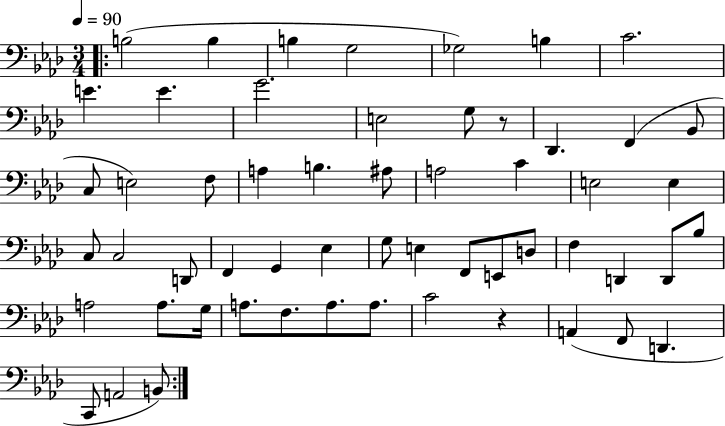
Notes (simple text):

B3/h B3/q B3/q G3/h Gb3/h B3/q C4/h. E4/q. E4/q. G4/h. E3/h G3/e R/e Db2/q. F2/q Bb2/e C3/e E3/h F3/e A3/q B3/q. A#3/e A3/h C4/q E3/h E3/q C3/e C3/h D2/e F2/q G2/q Eb3/q G3/e E3/q F2/e E2/e D3/e F3/q D2/q D2/e Bb3/e A3/h A3/e. G3/s A3/e. F3/e. A3/e. A3/e. C4/h R/q A2/q F2/e D2/q. C2/e A2/h B2/e